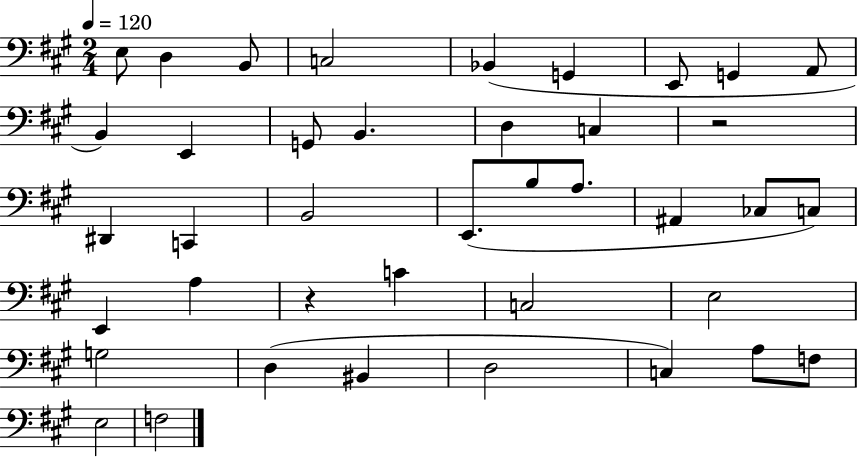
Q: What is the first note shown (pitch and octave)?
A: E3